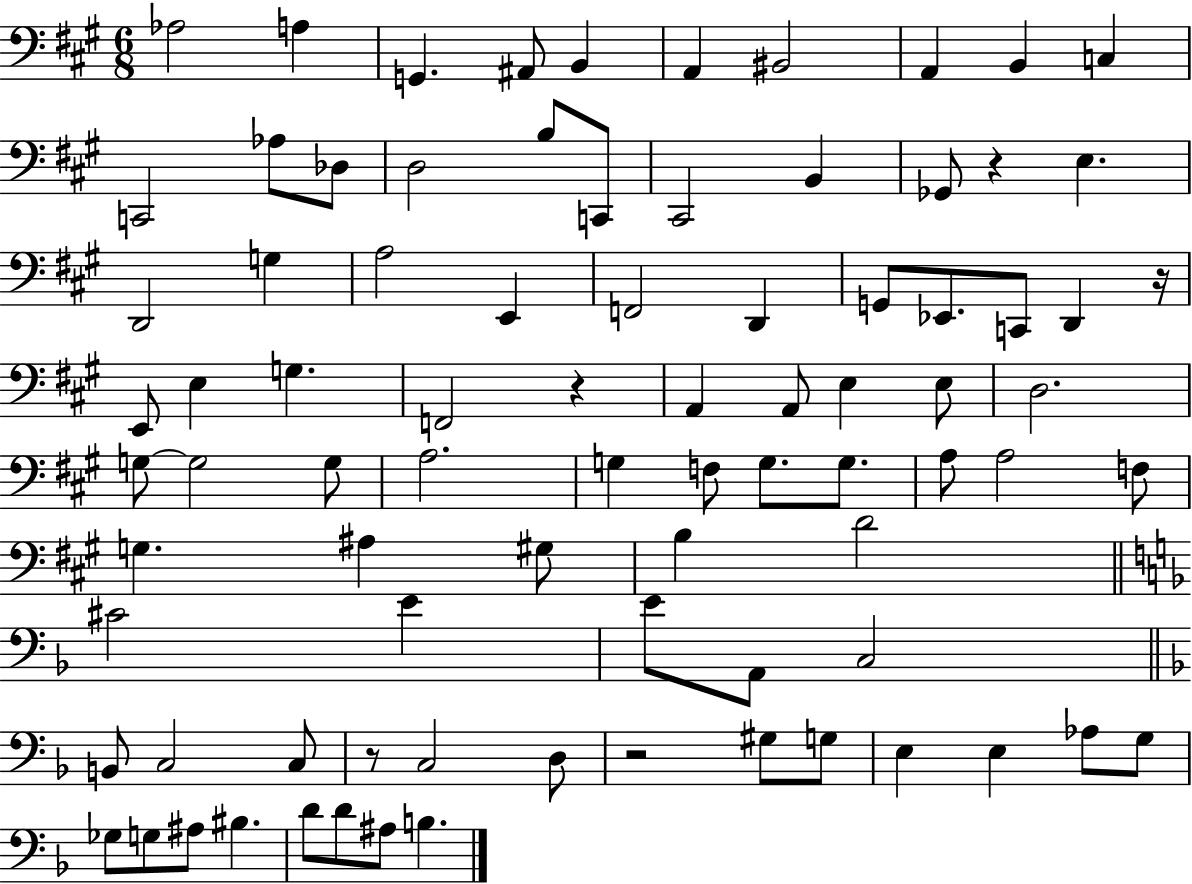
{
  \clef bass
  \numericTimeSignature
  \time 6/8
  \key a \major
  aes2 a4 | g,4. ais,8 b,4 | a,4 bis,2 | a,4 b,4 c4 | \break c,2 aes8 des8 | d2 b8 c,8 | cis,2 b,4 | ges,8 r4 e4. | \break d,2 g4 | a2 e,4 | f,2 d,4 | g,8 ees,8. c,8 d,4 r16 | \break e,8 e4 g4. | f,2 r4 | a,4 a,8 e4 e8 | d2. | \break g8~ g2 g8 | a2. | g4 f8 g8. g8. | a8 a2 f8 | \break g4. ais4 gis8 | b4 d'2 | \bar "||" \break \key d \minor cis'2 e'4 | e'8 a,8 c2 | \bar "||" \break \key f \major b,8 c2 c8 | r8 c2 d8 | r2 gis8 g8 | e4 e4 aes8 g8 | \break ges8 g8 ais8 bis4. | d'8 d'8 ais8 b4. | \bar "|."
}